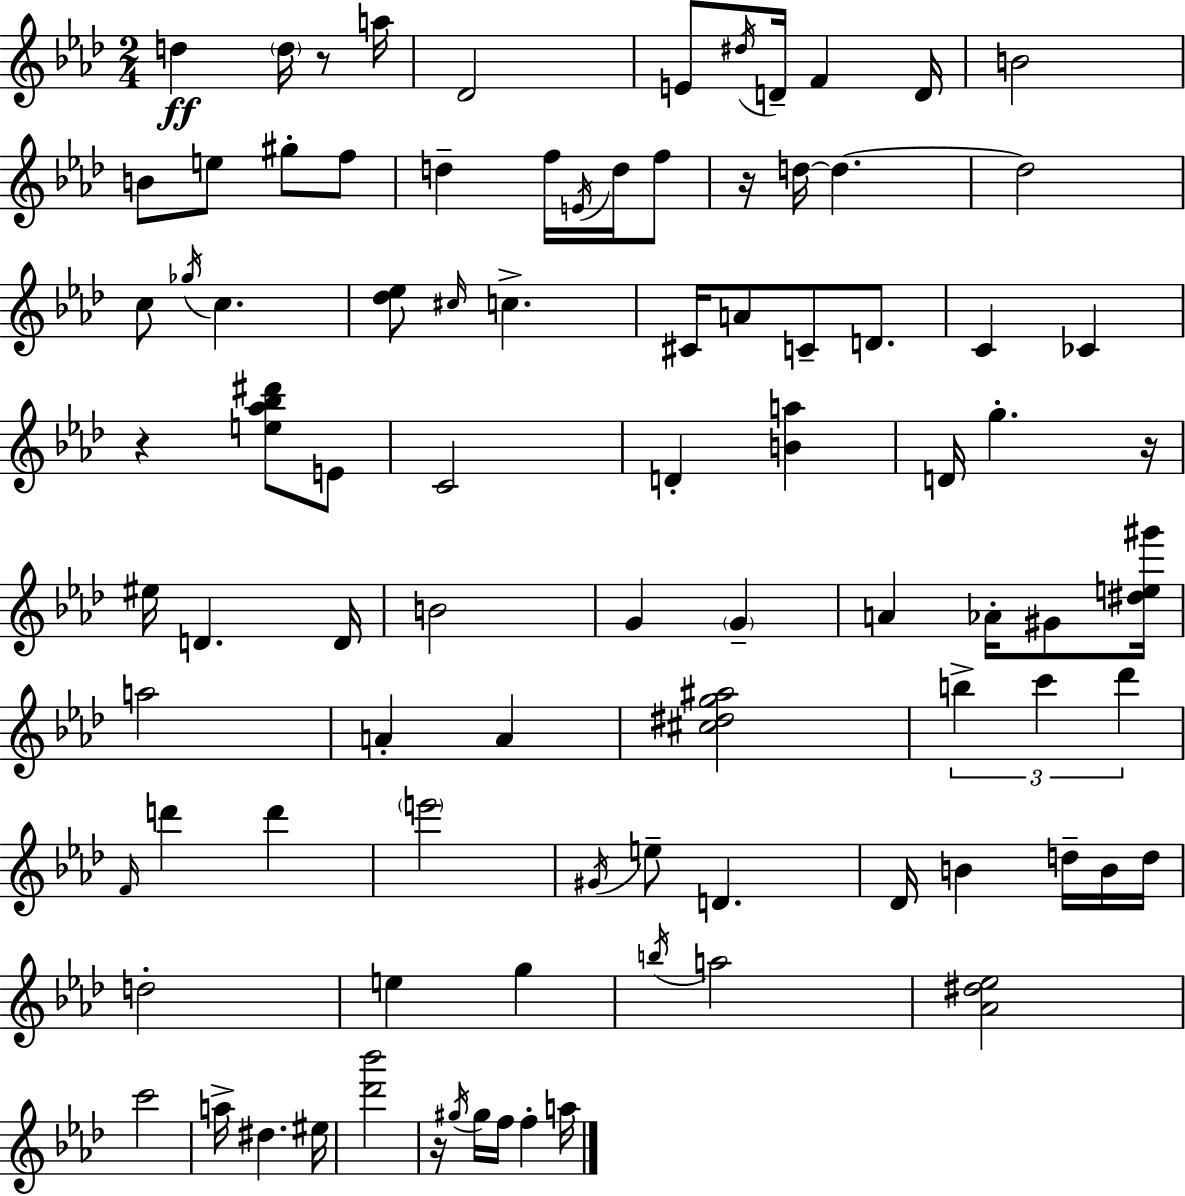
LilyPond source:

{
  \clef treble
  \numericTimeSignature
  \time 2/4
  \key f \minor
  d''4\ff \parenthesize d''16 r8 a''16 | des'2 | e'8 \acciaccatura { dis''16 } d'16-- f'4 d'16 | b'2 | \break b'8 e''8 gis''8-. f''8 | d''4-- f''16 \acciaccatura { e'16 } d''16 f''8 | r16 d''16~ d''4.~ | d''2 | \break c''8 \acciaccatura { ges''16 } c''4. | <des'' ees''>8 \grace { cis''16 } c''4.-> | cis'16 a'8 c'8-- d'8. | c'4 ces'4 | \break r4 <e'' aes'' bes'' dis'''>8 e'8 | c'2 | d'4-. <b' a''>4 | d'16 g''4.-. r16 | \break eis''16 d'4. d'16 | b'2 | g'4 \parenthesize g'4-- | a'4 aes'16-. gis'8 <dis'' e'' gis'''>16 | \break a''2 | a'4-. a'4 | <cis'' dis'' g'' ais''>2 | \tuplet 3/2 { b''4-> c'''4 des'''4 } | \break \grace { f'16 } d'''4 d'''4 | \parenthesize e'''2 | \acciaccatura { gis'16 } e''8-- d'4. | des'16 b'4 d''16-- b'16 d''16 | \break d''2-. | e''4 g''4 | \acciaccatura { b''16 } a''2 | <aes' dis'' ees''>2 | \break c'''2 | a''16-> dis''4. eis''16 | <des''' bes'''>2 | r16 \acciaccatura { gis''16 } gis''16 f''16 f''4-. a''16 | \break \bar "|."
}